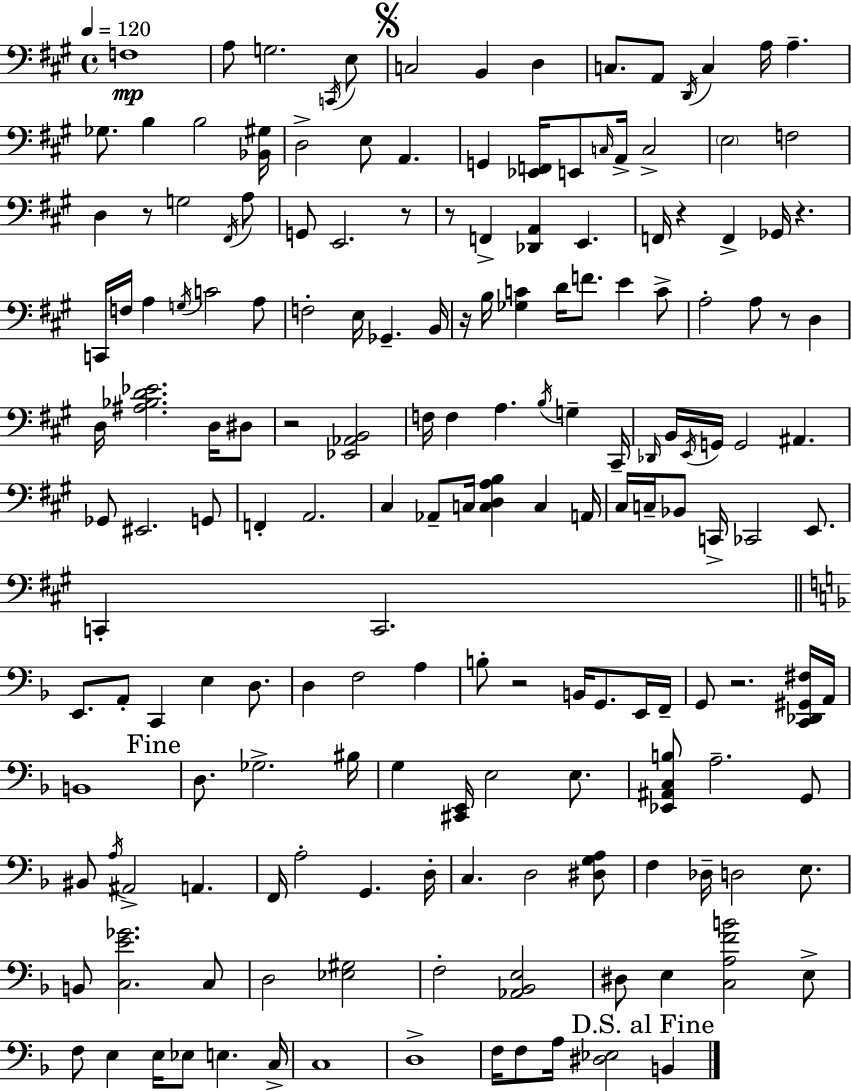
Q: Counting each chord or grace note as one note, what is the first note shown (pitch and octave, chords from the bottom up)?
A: F3